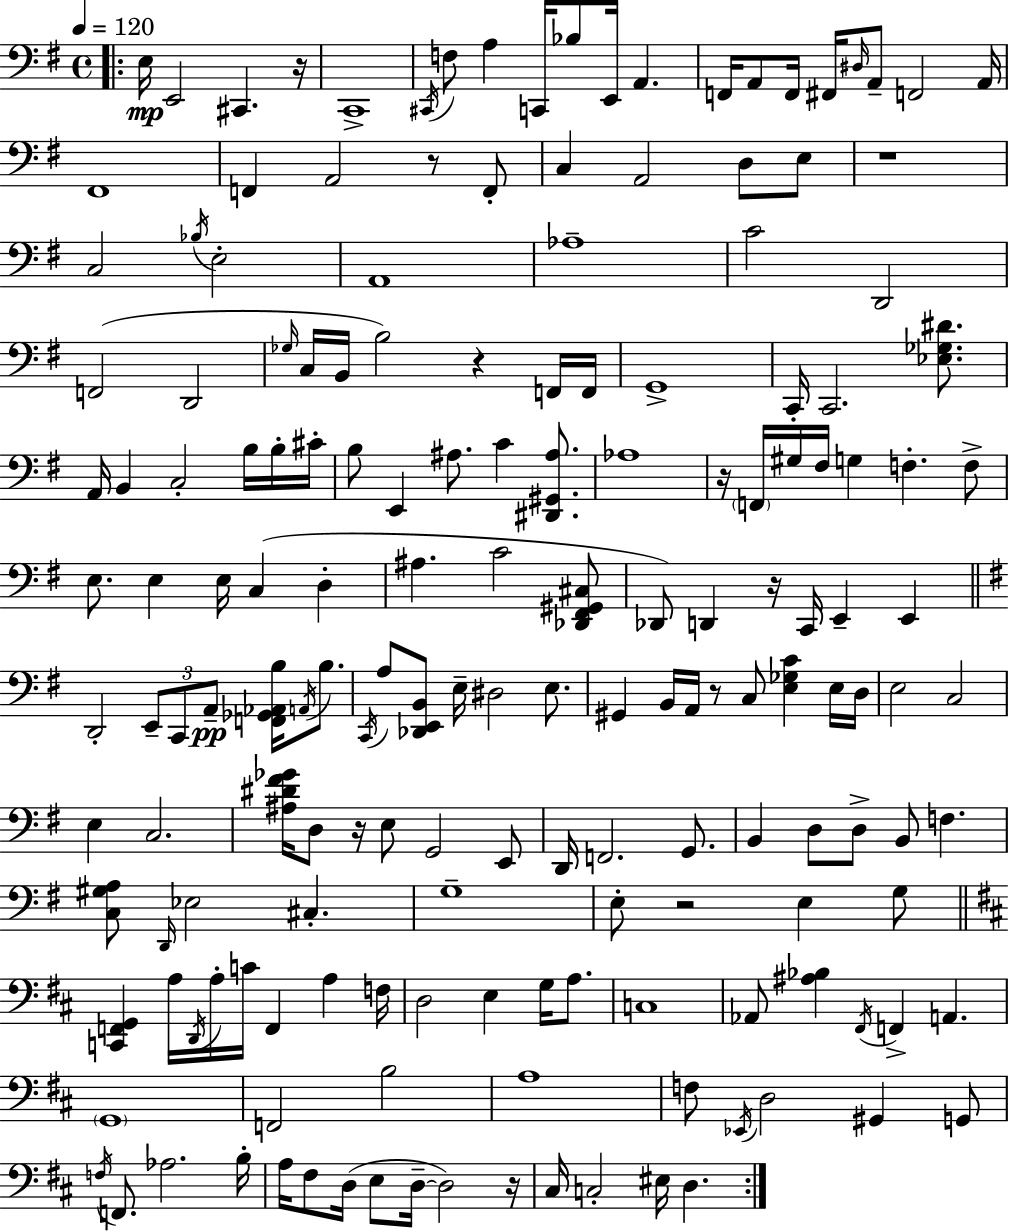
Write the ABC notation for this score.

X:1
T:
M:C
L:1/8
Q:1/4=120
K:Em clef=bass
|: !mp!E,/2 E,,4 ^C,,3 z/2 | !accent!C,,8 | {/^C,,/2} =F, A,2 =C,,/2 _B, E,,/2 A,,3 | =F,,/2 A,, =F,,/2 ^F,,/2 {^D,/2} !tenuto!A,, =F,,4 A,,/2 |
F,,8 | =F,,2 A,,4 z .=F,, | C,2 A,,4 D, E, | z8 |
C,4 {/_B,/2} .E,4 | A,,8 | !tenuto!_A,8 | C4 D,,4 |
(=F,,4 D,,4 | {_G,/2} C,/2 B,,/2 B,4) z2 =F,,/2 =F,,/2 | !accent!G,,8 | .C,,/2 C,,6 [_E,_G,^D]3/2 |
A,,/2 B,,2 .C,4 B,/2 .B,/2 .^C/2 | B, E,,2 ^A,3/2 C2 [^D,,^G,,^A,]3/2 | _A,8 | z/2 =F,,/2 ^G,/2 ^F,/2 =G,2 .=F,3 !accent!=F, |
E,3/2 E,2 E,/2 (C,2 .D,2 | ^A,3 C4 [_D,,F,,^G,,^C,] | _D,,) =D,,2 z/2 C,,/2 !tenuto!E,,2 E,,2 ||
K:G clef=bass
.D,,4 (3!tenuto!E,, C,, !pp!!tenuto!A,, [=F,,_G,,_A,,B,]/2 {/=A,,/2} B,3/2 | {/C,,/2} A, [_D,,E,,B,,] !tenuto!E,/2 ^D,4 E,3/2 | ^G,,2 B,,/2 A,,/2 z C, [E,_G,C]2 E,/2 D,/2 | E,4 C,4 |
E,2 C,6 | [^A,^DF_G]/2 =D, z/2 E, =G,,4 E,, | D,,/2 =F,,6 G,,3/2 | B,,2 D, !accent!D, B,, =F,3 |
[C,^G,A,] {D,,/2} _E,4 .^C,3 | !tenuto!G,8 | .E, z4 E,2 G, ||
K:D clef=bass
[=C,,=F,,G,,]2 A,/2 {/D,,/2} .A,/2 =C/2 =F,,2 A,2 =F,/2 | D,4 E,2 G,/2 A,3/2 | =C,8 | _A,, [^A,_B,]2 {/F,,/2} !accent!=F,,2 =A,,3 |
G,,8 | =F,,4 B,4 | A,8 | =F, {/_E,,/2} D,4 ^G,,2 =G,, |
{/=F,/2} =F,,3/2 _A,6 .B,/2 | A,/2 F, (D,/2 E, !tenuto!D,/2- D,4) z/2 | C,/2 .=C,4 ^E,/2 D,3 :|